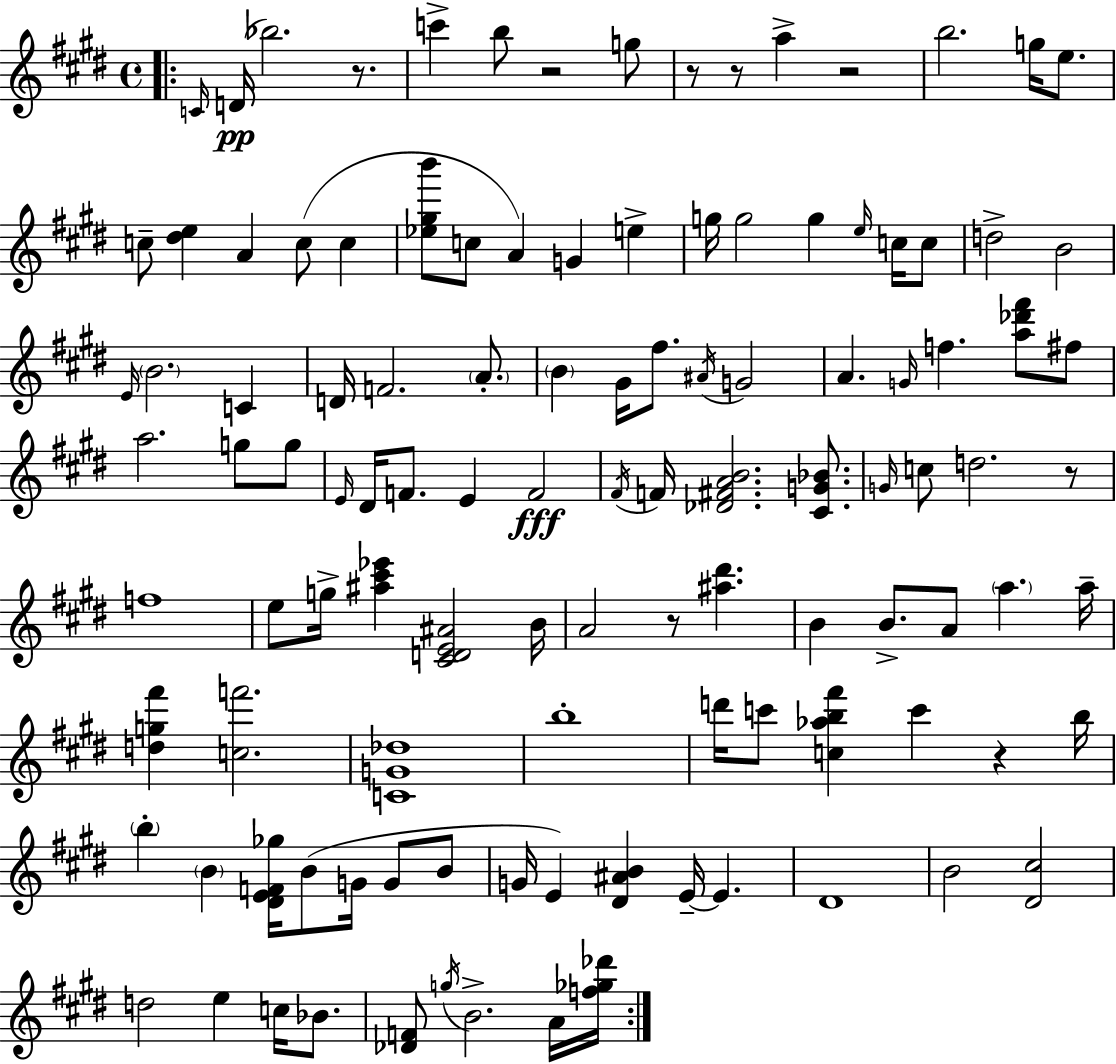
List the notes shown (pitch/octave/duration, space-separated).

{C4/s} D4/s Bb5/h. R/e. C6/q B5/e R/h G5/e R/e R/e A5/q R/h B5/h. G5/s E5/e. C5/e [D#5,E5]/q A4/q C5/e C5/q [Eb5,G#5,B6]/e C5/e A4/q G4/q E5/q G5/s G5/h G5/q {E5/s} C5/s C5/e D5/h B4/h {E4/s} B4/h. C4/q D4/s F4/h. A4/e. B4/q G#4/s F#5/e. {A#4/s} G4/h A4/q. {G4/s} F5/q. [A5,Db6,F#6]/e F#5/e A5/h. G5/e G5/e {E4/s} D#4/s F4/e. E4/q F4/h {F#4/s} F4/s [Db4,F#4,A4,B4]/h. [C#4,G4,Bb4]/e. {G4/s} C5/e D5/h. R/e F5/w E5/e G5/s [A#5,C#6,Eb6]/q [C#4,D4,E4,A#4]/h B4/s A4/h R/e [A#5,D#6]/q. B4/q B4/e. A4/e A5/q. A5/s [D5,G5,F#6]/q [C5,F6]/h. [C4,G4,Db5]/w B5/w D6/s C6/e [C5,Ab5,B5,F#6]/q C6/q R/q B5/s B5/q B4/q [D#4,E4,F4,Gb5]/s B4/e G4/s G4/e B4/e G4/s E4/q [D#4,A#4,B4]/q E4/s E4/q. D#4/w B4/h [D#4,C#5]/h D5/h E5/q C5/s Bb4/e. [Db4,F4]/e {G5/s} B4/h. A4/s [F5,Gb5,Db6]/s